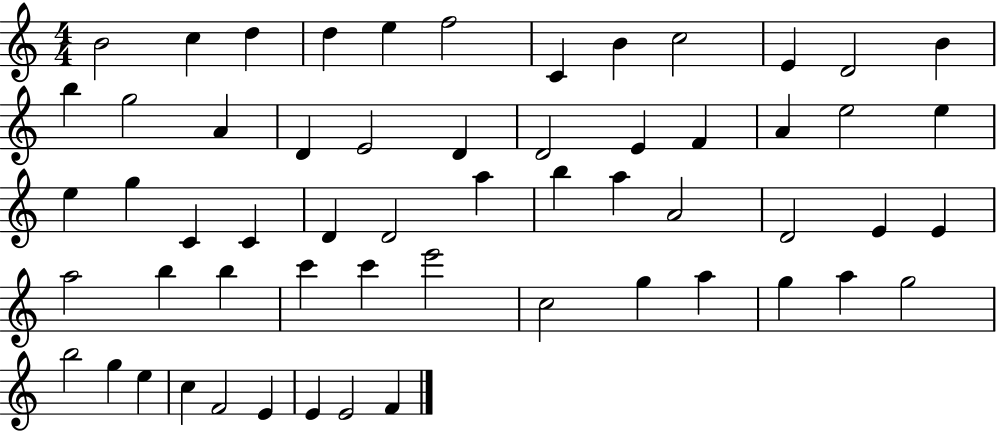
X:1
T:
M:4/4
L:1/8
K:C
B4 c2 d2 | d2 e2 f4 | C2 B2 c4 | E2 D4 B2 |
b2 g4 A2 | D2 E4 D2 | D4 E2 F2 | A2 e4 e2 |
e2 g2 C2 C2 | D2 D4 a2 | b2 a2 A4 | D4 E2 E2 |
a4 b2 b2 | c'2 c'2 e'4 | c4 g2 a2 | g2 a2 g4 |
b4 g2 e2 | c2 F4 E2 | E2 E4 F2 |]